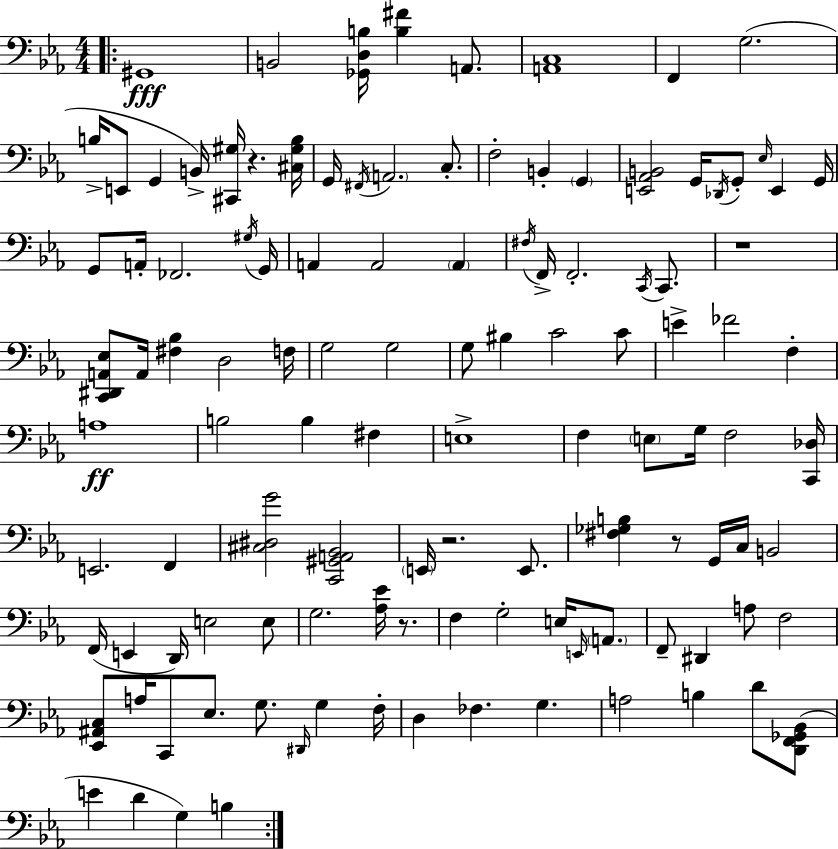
X:1
T:
M:4/4
L:1/8
K:Cm clef=bass
|: !fff!^G,,8 | =B,,4 [_G,,D,=B,]/2 [=B,^F]2 =A,,3/2 | [=A,,C,]8 | F,,2 (G,6 |
!accent!=B,/2 =E,, G,,2 !accent!=B,,/2) [^C,,^G,]/2 z3 [^C,^G,=B,]/2 | G,,/2 {/^F,,/2} =A,,6 .C,3/2 | .F,4 .=B,,2 G,,2 | [=E,,A,,=B,,]4 G,,/2 {/_D,,/2} .G,, {_E,/2} =E,,2 G,,/2 |
G,, .=A,,/2 _F,,6 {/^G,/2} =G,,/2 | =A,,2 =A,,4 =A,,2 | {/^F,/2} !accent!=F,,/2 .=F,,6 {/C,,/2} C,,3/2 | z8 |
[C,,^D,,=A,,E,] =A,,/2 [^F,B,]2 =D,4 =F,/2 | G,4 G,4 | G, ^B,2 C4 C | !accent!=E2 _F4 .=F,2 |
!ff!=A,8 | =B,4 =B,2 ^F,2 | !accent!=E,8 | F,2 =E, G,/2 F,4 [C,,_D,]/2 |
=E,,6 F,,2 | [^C,^D,G]4 [=C,,^G,,=A,,B,,]4 | =E,,/2 z6 =E,,3/2 | [^F,_G,=B,]2 z =G,,/2 C,/2 =B,,4 |
(F,,/2 =E,,2 D,,/2) =E,4 =E, | G,6 [A,E]/2 z3/2 | F,2 .G,4 =E,/2 {=E,,/2} =A,,3/2 | !tenuto!F,, ^D,,2 =A, F,4 |
[E,,^A,,C,] =A,/2 C,, E,3/2 G,3/2 {^D,,/2} G,2 .F,/2 | D,2 _F,3 G,3 | =A,4 =B,2 D ([D,,F,,_G,,_B,,] | =E2 D2 G,2) =B,2 :|